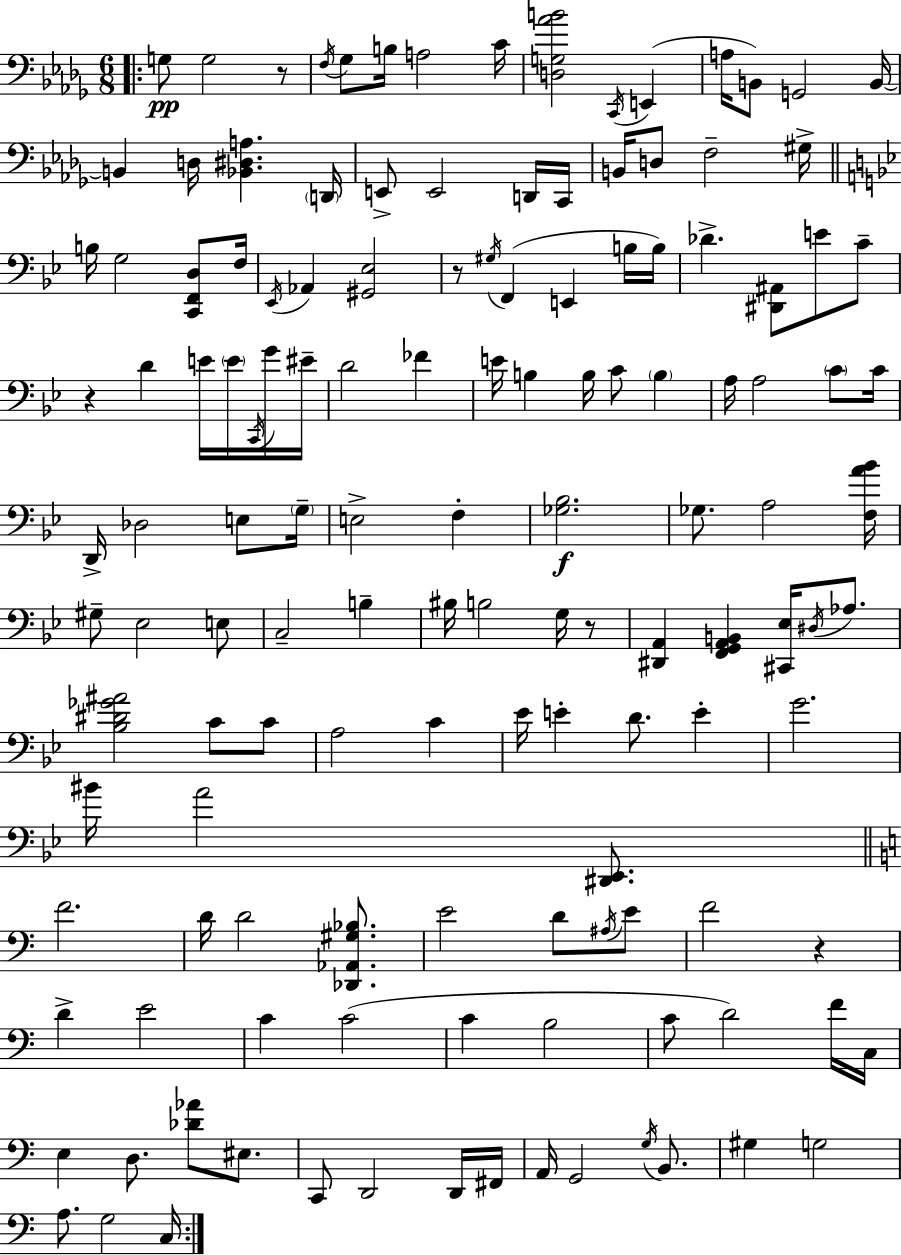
G3/e G3/h R/e {F3/s} Gb3/e B3/s A3/h C4/s [D3,G3,Ab4,B4]/h {C2/s} E2/q A3/s B2/e G2/h B2/s B2/q D3/s [Bb2,D#3,A3]/q. D2/s E2/e E2/h D2/s C2/s B2/s D3/e F3/h G#3/s B3/s G3/h [C2,F2,D3]/e F3/s {Eb2/s} Ab2/q [G#2,Eb3]/h R/e {G#3/s} F2/q E2/q B3/s B3/s Db4/q. [D#2,A#2]/e E4/e C4/e R/q D4/q E4/s E4/s {C2/s} G4/s E#4/s D4/h Fb4/q E4/s B3/q B3/s C4/e B3/q A3/s A3/h C4/e C4/s D2/s Db3/h E3/e G3/s E3/h F3/q [Gb3,Bb3]/h. Gb3/e. A3/h [F3,A4,Bb4]/s G#3/e Eb3/h E3/e C3/h B3/q B#3/s B3/h G3/s R/e [D#2,A2]/q [F2,G2,A2,B2]/q [C#2,Eb3]/s {D#3/s} Ab3/e. [Bb3,D#4,Gb4,A#4]/h C4/e C4/e A3/h C4/q Eb4/s E4/q D4/e. E4/q G4/h. B#4/s A4/h [D#2,Eb2]/e. F4/h. D4/s D4/h [Db2,Ab2,G#3,Bb3]/e. E4/h D4/e {A#3/s} E4/e F4/h R/q D4/q E4/h C4/q C4/h C4/q B3/h C4/e D4/h F4/s C3/s E3/q D3/e. [Db4,Ab4]/e E#3/e. C2/e D2/h D2/s F#2/s A2/s G2/h {G3/s} B2/e. G#3/q G3/h A3/e. G3/h C3/s